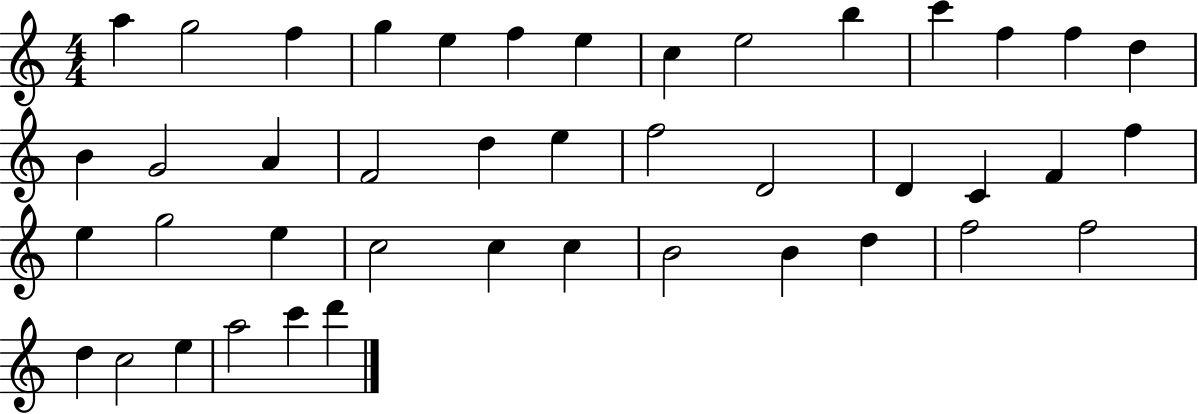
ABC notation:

X:1
T:
M:4/4
L:1/8
K:C
a2 g4 f2 | g2 e2 f2 e2 | c2 e4 b2 | c'2 f2 f2 d2 |
B2 G4 A2 | F4 d2 e2 | f4 D4 | D2 C2 F2 f2 |
e2 g4 e2 | c4 c2 c2 | B4 B2 d2 | f4 f4 |
d2 c4 e2 | a4 c'2 d'2 |]